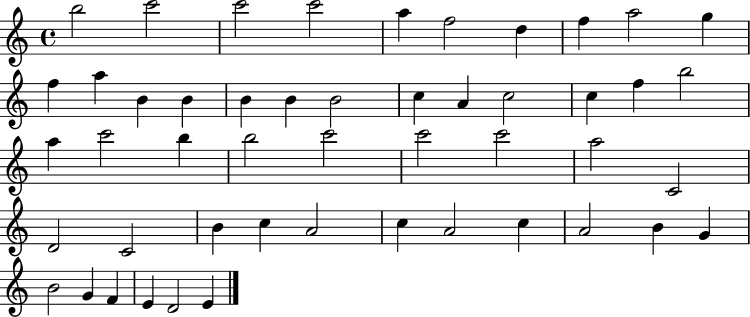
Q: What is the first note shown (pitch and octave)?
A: B5